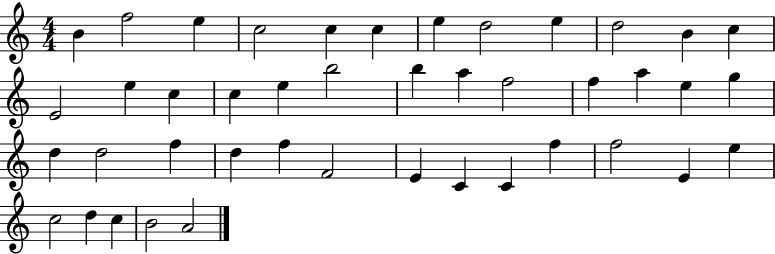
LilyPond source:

{
  \clef treble
  \numericTimeSignature
  \time 4/4
  \key c \major
  b'4 f''2 e''4 | c''2 c''4 c''4 | e''4 d''2 e''4 | d''2 b'4 c''4 | \break e'2 e''4 c''4 | c''4 e''4 b''2 | b''4 a''4 f''2 | f''4 a''4 e''4 g''4 | \break d''4 d''2 f''4 | d''4 f''4 f'2 | e'4 c'4 c'4 f''4 | f''2 e'4 e''4 | \break c''2 d''4 c''4 | b'2 a'2 | \bar "|."
}